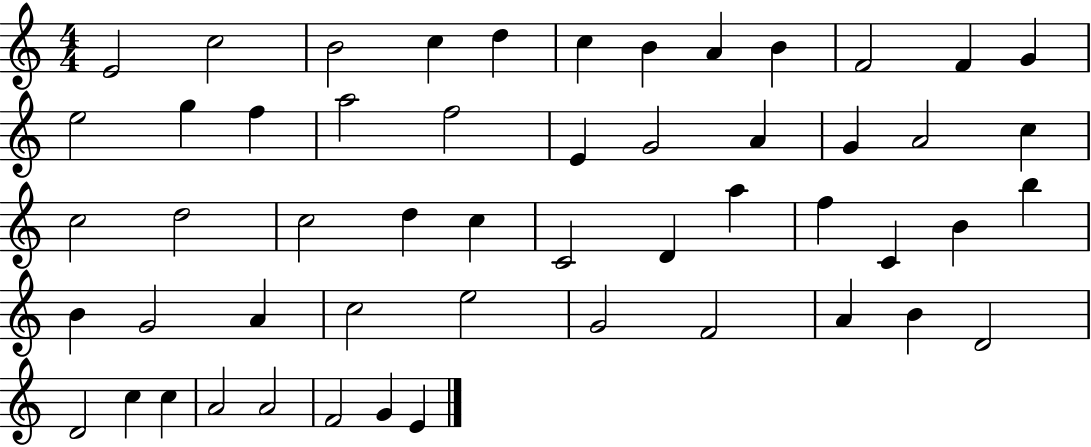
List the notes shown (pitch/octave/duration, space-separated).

E4/h C5/h B4/h C5/q D5/q C5/q B4/q A4/q B4/q F4/h F4/q G4/q E5/h G5/q F5/q A5/h F5/h E4/q G4/h A4/q G4/q A4/h C5/q C5/h D5/h C5/h D5/q C5/q C4/h D4/q A5/q F5/q C4/q B4/q B5/q B4/q G4/h A4/q C5/h E5/h G4/h F4/h A4/q B4/q D4/h D4/h C5/q C5/q A4/h A4/h F4/h G4/q E4/q